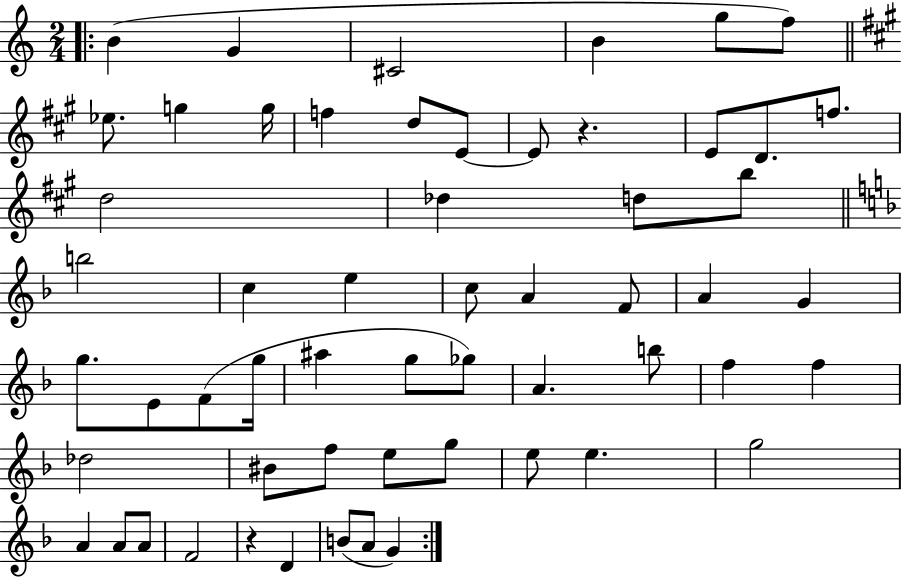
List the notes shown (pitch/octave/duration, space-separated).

B4/q G4/q C#4/h B4/q G5/e F5/e Eb5/e. G5/q G5/s F5/q D5/e E4/e E4/e R/q. E4/e D4/e. F5/e. D5/h Db5/q D5/e B5/e B5/h C5/q E5/q C5/e A4/q F4/e A4/q G4/q G5/e. E4/e F4/e G5/s A#5/q G5/e Gb5/e A4/q. B5/e F5/q F5/q Db5/h B#4/e F5/e E5/e G5/e E5/e E5/q. G5/h A4/q A4/e A4/e F4/h R/q D4/q B4/e A4/e G4/q